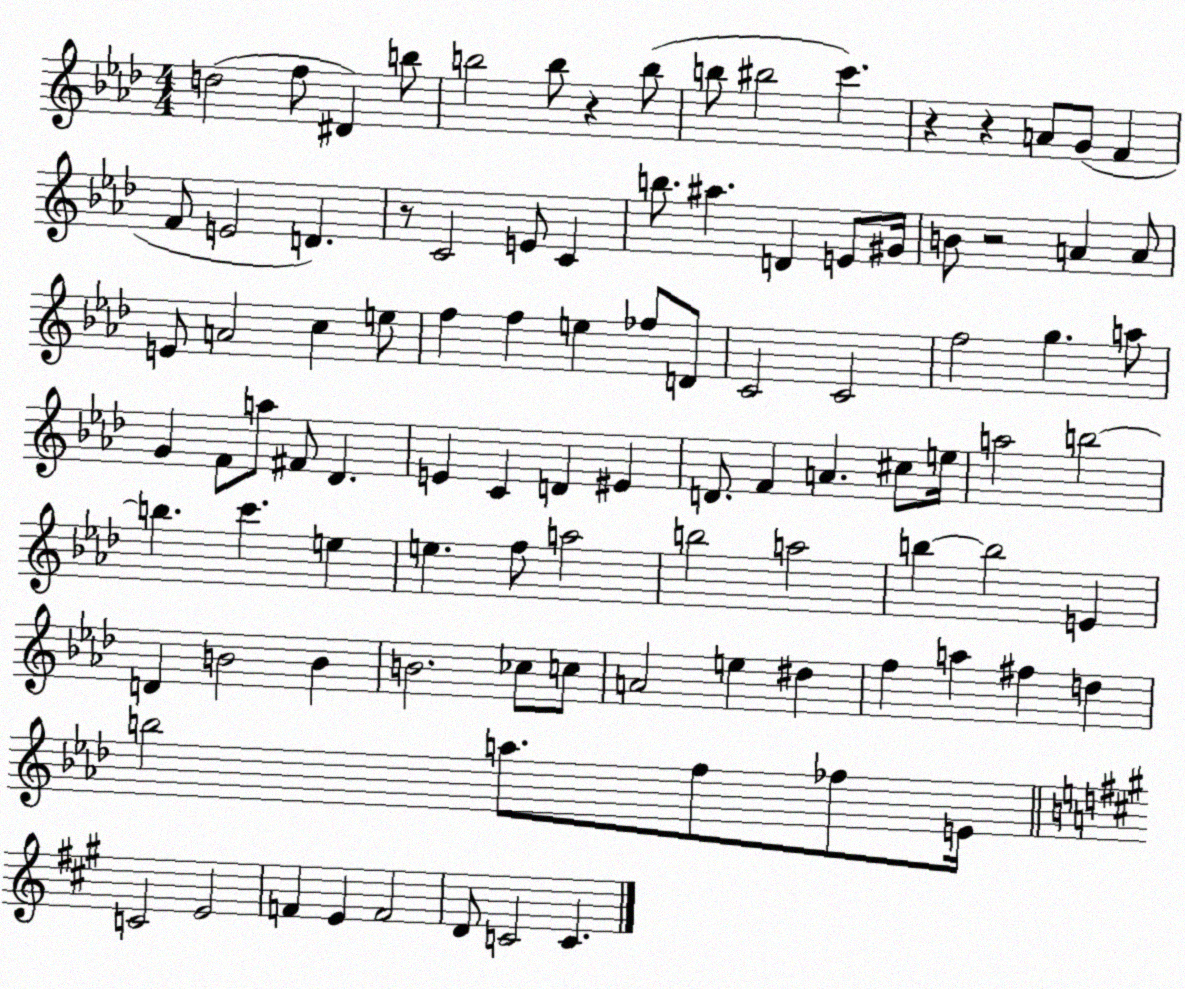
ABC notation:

X:1
T:
M:4/4
L:1/8
K:Ab
(=d4 f ^D2) =b | =b4 =b z2 (=b | =b ^b4 c'3) | z2 z2 =A (G F2 |
F =E4 =D3) | z C4 =E C2 | =b3/2 ^a3 =D2 =E ^G/2 | =B z4 =A2 =A |
=E =A4 c2 =e | f2 f2 =e2 _f =D | C4 C4 | f4 g3 =a |
G2 F =a ^F D3 | =E2 C2 =D2 ^E2 | =D3/2 F2 =A3 ^c =e/2 | =a4 =b4- |
=b3 c'3 =e2 | =e3 f =a4 | =b4 =a4 | =b2- =b4 =E2 |
=D2 =B4 =B2 | =B6 _c =c | =A4 =e2 ^d2 | f2 =a2 ^f2 =d2 |
=b4 =a3/2 f _f =E/2 ||
K:A
=C4 E4 | =F2 E2 =F4 | D =C4 =C3 |]